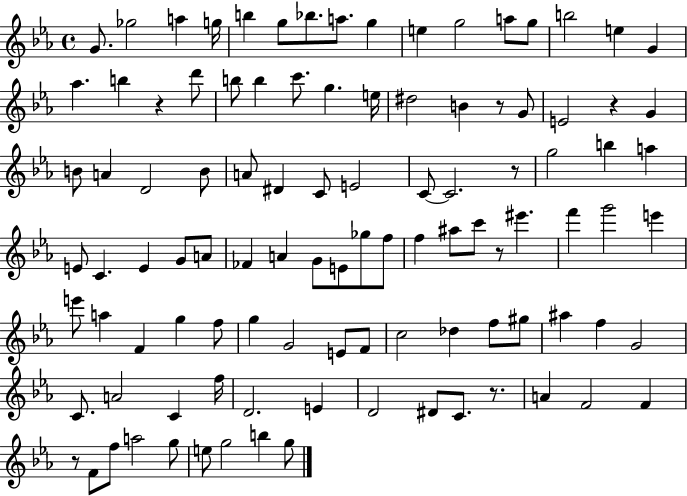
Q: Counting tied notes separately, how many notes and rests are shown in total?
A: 103